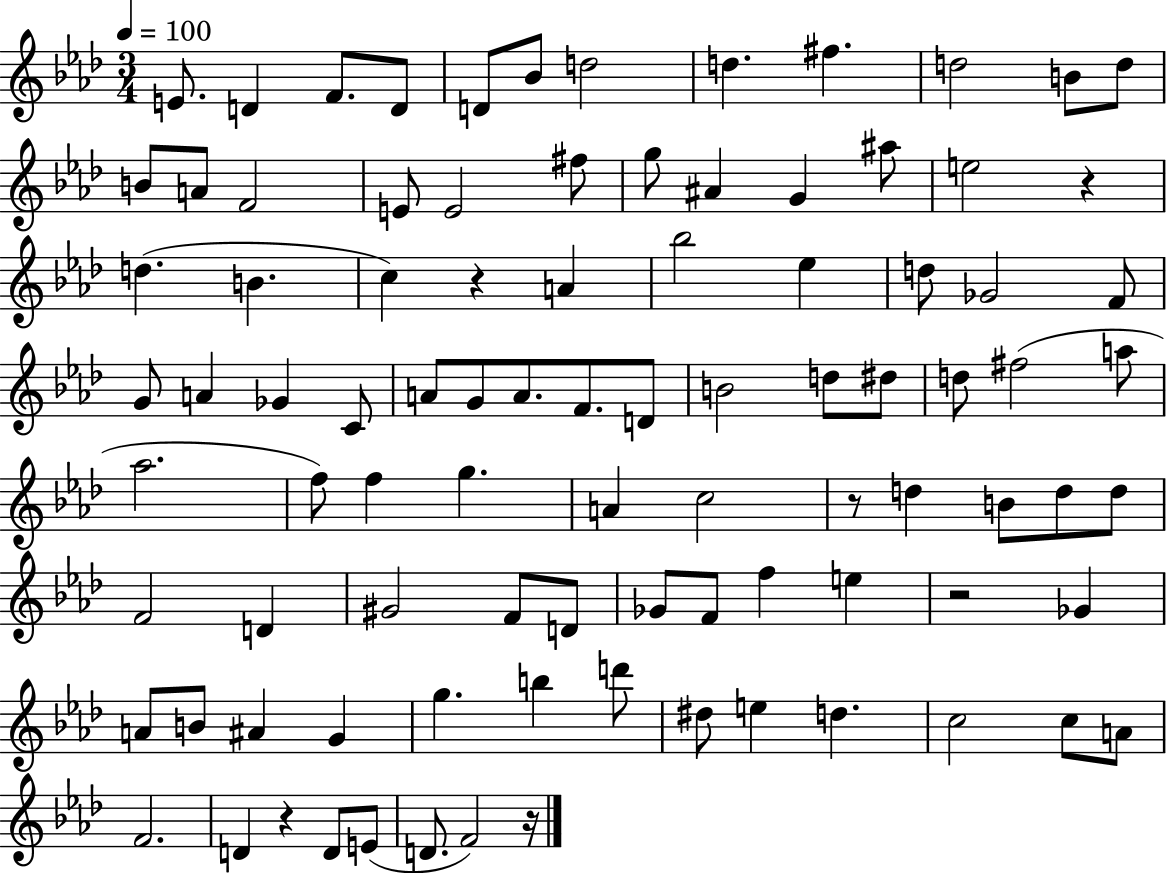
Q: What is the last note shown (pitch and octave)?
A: F4